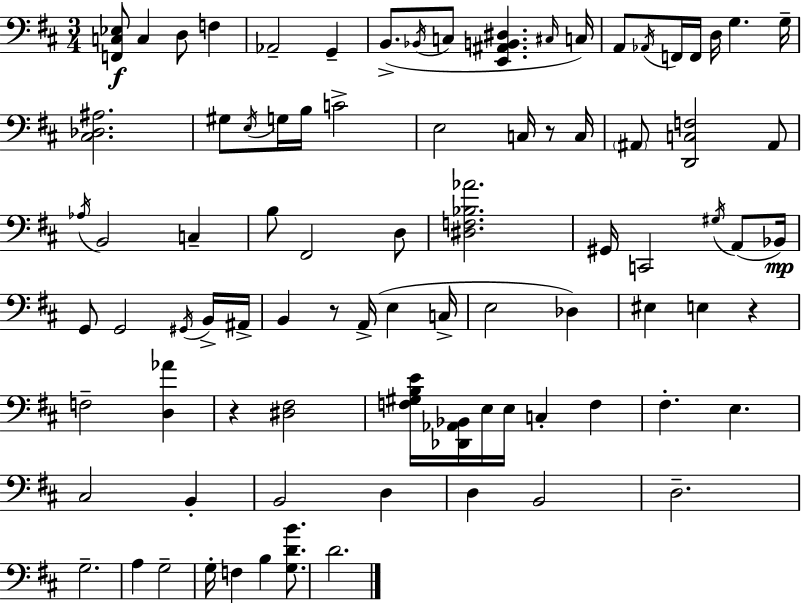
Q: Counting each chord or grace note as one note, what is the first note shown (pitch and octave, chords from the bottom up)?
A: [F2,C3,Eb3]